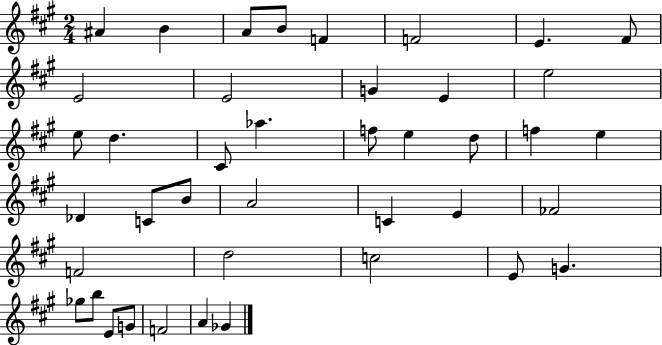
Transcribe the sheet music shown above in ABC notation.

X:1
T:
M:2/4
L:1/8
K:A
^A2 B2 | A B =F2 | =F4 | E3 F |
E4 | E4 | =G2 E2 | e4 |
e d3 | C _a3 | =f e2 d | =f2 e2 |
_D2 =C B | A4 | =C2 E2 | _F4 |
=F4 | d4 | =c4 | E =G3 |
_g b E =G | =F4 | A2 _G2 |]